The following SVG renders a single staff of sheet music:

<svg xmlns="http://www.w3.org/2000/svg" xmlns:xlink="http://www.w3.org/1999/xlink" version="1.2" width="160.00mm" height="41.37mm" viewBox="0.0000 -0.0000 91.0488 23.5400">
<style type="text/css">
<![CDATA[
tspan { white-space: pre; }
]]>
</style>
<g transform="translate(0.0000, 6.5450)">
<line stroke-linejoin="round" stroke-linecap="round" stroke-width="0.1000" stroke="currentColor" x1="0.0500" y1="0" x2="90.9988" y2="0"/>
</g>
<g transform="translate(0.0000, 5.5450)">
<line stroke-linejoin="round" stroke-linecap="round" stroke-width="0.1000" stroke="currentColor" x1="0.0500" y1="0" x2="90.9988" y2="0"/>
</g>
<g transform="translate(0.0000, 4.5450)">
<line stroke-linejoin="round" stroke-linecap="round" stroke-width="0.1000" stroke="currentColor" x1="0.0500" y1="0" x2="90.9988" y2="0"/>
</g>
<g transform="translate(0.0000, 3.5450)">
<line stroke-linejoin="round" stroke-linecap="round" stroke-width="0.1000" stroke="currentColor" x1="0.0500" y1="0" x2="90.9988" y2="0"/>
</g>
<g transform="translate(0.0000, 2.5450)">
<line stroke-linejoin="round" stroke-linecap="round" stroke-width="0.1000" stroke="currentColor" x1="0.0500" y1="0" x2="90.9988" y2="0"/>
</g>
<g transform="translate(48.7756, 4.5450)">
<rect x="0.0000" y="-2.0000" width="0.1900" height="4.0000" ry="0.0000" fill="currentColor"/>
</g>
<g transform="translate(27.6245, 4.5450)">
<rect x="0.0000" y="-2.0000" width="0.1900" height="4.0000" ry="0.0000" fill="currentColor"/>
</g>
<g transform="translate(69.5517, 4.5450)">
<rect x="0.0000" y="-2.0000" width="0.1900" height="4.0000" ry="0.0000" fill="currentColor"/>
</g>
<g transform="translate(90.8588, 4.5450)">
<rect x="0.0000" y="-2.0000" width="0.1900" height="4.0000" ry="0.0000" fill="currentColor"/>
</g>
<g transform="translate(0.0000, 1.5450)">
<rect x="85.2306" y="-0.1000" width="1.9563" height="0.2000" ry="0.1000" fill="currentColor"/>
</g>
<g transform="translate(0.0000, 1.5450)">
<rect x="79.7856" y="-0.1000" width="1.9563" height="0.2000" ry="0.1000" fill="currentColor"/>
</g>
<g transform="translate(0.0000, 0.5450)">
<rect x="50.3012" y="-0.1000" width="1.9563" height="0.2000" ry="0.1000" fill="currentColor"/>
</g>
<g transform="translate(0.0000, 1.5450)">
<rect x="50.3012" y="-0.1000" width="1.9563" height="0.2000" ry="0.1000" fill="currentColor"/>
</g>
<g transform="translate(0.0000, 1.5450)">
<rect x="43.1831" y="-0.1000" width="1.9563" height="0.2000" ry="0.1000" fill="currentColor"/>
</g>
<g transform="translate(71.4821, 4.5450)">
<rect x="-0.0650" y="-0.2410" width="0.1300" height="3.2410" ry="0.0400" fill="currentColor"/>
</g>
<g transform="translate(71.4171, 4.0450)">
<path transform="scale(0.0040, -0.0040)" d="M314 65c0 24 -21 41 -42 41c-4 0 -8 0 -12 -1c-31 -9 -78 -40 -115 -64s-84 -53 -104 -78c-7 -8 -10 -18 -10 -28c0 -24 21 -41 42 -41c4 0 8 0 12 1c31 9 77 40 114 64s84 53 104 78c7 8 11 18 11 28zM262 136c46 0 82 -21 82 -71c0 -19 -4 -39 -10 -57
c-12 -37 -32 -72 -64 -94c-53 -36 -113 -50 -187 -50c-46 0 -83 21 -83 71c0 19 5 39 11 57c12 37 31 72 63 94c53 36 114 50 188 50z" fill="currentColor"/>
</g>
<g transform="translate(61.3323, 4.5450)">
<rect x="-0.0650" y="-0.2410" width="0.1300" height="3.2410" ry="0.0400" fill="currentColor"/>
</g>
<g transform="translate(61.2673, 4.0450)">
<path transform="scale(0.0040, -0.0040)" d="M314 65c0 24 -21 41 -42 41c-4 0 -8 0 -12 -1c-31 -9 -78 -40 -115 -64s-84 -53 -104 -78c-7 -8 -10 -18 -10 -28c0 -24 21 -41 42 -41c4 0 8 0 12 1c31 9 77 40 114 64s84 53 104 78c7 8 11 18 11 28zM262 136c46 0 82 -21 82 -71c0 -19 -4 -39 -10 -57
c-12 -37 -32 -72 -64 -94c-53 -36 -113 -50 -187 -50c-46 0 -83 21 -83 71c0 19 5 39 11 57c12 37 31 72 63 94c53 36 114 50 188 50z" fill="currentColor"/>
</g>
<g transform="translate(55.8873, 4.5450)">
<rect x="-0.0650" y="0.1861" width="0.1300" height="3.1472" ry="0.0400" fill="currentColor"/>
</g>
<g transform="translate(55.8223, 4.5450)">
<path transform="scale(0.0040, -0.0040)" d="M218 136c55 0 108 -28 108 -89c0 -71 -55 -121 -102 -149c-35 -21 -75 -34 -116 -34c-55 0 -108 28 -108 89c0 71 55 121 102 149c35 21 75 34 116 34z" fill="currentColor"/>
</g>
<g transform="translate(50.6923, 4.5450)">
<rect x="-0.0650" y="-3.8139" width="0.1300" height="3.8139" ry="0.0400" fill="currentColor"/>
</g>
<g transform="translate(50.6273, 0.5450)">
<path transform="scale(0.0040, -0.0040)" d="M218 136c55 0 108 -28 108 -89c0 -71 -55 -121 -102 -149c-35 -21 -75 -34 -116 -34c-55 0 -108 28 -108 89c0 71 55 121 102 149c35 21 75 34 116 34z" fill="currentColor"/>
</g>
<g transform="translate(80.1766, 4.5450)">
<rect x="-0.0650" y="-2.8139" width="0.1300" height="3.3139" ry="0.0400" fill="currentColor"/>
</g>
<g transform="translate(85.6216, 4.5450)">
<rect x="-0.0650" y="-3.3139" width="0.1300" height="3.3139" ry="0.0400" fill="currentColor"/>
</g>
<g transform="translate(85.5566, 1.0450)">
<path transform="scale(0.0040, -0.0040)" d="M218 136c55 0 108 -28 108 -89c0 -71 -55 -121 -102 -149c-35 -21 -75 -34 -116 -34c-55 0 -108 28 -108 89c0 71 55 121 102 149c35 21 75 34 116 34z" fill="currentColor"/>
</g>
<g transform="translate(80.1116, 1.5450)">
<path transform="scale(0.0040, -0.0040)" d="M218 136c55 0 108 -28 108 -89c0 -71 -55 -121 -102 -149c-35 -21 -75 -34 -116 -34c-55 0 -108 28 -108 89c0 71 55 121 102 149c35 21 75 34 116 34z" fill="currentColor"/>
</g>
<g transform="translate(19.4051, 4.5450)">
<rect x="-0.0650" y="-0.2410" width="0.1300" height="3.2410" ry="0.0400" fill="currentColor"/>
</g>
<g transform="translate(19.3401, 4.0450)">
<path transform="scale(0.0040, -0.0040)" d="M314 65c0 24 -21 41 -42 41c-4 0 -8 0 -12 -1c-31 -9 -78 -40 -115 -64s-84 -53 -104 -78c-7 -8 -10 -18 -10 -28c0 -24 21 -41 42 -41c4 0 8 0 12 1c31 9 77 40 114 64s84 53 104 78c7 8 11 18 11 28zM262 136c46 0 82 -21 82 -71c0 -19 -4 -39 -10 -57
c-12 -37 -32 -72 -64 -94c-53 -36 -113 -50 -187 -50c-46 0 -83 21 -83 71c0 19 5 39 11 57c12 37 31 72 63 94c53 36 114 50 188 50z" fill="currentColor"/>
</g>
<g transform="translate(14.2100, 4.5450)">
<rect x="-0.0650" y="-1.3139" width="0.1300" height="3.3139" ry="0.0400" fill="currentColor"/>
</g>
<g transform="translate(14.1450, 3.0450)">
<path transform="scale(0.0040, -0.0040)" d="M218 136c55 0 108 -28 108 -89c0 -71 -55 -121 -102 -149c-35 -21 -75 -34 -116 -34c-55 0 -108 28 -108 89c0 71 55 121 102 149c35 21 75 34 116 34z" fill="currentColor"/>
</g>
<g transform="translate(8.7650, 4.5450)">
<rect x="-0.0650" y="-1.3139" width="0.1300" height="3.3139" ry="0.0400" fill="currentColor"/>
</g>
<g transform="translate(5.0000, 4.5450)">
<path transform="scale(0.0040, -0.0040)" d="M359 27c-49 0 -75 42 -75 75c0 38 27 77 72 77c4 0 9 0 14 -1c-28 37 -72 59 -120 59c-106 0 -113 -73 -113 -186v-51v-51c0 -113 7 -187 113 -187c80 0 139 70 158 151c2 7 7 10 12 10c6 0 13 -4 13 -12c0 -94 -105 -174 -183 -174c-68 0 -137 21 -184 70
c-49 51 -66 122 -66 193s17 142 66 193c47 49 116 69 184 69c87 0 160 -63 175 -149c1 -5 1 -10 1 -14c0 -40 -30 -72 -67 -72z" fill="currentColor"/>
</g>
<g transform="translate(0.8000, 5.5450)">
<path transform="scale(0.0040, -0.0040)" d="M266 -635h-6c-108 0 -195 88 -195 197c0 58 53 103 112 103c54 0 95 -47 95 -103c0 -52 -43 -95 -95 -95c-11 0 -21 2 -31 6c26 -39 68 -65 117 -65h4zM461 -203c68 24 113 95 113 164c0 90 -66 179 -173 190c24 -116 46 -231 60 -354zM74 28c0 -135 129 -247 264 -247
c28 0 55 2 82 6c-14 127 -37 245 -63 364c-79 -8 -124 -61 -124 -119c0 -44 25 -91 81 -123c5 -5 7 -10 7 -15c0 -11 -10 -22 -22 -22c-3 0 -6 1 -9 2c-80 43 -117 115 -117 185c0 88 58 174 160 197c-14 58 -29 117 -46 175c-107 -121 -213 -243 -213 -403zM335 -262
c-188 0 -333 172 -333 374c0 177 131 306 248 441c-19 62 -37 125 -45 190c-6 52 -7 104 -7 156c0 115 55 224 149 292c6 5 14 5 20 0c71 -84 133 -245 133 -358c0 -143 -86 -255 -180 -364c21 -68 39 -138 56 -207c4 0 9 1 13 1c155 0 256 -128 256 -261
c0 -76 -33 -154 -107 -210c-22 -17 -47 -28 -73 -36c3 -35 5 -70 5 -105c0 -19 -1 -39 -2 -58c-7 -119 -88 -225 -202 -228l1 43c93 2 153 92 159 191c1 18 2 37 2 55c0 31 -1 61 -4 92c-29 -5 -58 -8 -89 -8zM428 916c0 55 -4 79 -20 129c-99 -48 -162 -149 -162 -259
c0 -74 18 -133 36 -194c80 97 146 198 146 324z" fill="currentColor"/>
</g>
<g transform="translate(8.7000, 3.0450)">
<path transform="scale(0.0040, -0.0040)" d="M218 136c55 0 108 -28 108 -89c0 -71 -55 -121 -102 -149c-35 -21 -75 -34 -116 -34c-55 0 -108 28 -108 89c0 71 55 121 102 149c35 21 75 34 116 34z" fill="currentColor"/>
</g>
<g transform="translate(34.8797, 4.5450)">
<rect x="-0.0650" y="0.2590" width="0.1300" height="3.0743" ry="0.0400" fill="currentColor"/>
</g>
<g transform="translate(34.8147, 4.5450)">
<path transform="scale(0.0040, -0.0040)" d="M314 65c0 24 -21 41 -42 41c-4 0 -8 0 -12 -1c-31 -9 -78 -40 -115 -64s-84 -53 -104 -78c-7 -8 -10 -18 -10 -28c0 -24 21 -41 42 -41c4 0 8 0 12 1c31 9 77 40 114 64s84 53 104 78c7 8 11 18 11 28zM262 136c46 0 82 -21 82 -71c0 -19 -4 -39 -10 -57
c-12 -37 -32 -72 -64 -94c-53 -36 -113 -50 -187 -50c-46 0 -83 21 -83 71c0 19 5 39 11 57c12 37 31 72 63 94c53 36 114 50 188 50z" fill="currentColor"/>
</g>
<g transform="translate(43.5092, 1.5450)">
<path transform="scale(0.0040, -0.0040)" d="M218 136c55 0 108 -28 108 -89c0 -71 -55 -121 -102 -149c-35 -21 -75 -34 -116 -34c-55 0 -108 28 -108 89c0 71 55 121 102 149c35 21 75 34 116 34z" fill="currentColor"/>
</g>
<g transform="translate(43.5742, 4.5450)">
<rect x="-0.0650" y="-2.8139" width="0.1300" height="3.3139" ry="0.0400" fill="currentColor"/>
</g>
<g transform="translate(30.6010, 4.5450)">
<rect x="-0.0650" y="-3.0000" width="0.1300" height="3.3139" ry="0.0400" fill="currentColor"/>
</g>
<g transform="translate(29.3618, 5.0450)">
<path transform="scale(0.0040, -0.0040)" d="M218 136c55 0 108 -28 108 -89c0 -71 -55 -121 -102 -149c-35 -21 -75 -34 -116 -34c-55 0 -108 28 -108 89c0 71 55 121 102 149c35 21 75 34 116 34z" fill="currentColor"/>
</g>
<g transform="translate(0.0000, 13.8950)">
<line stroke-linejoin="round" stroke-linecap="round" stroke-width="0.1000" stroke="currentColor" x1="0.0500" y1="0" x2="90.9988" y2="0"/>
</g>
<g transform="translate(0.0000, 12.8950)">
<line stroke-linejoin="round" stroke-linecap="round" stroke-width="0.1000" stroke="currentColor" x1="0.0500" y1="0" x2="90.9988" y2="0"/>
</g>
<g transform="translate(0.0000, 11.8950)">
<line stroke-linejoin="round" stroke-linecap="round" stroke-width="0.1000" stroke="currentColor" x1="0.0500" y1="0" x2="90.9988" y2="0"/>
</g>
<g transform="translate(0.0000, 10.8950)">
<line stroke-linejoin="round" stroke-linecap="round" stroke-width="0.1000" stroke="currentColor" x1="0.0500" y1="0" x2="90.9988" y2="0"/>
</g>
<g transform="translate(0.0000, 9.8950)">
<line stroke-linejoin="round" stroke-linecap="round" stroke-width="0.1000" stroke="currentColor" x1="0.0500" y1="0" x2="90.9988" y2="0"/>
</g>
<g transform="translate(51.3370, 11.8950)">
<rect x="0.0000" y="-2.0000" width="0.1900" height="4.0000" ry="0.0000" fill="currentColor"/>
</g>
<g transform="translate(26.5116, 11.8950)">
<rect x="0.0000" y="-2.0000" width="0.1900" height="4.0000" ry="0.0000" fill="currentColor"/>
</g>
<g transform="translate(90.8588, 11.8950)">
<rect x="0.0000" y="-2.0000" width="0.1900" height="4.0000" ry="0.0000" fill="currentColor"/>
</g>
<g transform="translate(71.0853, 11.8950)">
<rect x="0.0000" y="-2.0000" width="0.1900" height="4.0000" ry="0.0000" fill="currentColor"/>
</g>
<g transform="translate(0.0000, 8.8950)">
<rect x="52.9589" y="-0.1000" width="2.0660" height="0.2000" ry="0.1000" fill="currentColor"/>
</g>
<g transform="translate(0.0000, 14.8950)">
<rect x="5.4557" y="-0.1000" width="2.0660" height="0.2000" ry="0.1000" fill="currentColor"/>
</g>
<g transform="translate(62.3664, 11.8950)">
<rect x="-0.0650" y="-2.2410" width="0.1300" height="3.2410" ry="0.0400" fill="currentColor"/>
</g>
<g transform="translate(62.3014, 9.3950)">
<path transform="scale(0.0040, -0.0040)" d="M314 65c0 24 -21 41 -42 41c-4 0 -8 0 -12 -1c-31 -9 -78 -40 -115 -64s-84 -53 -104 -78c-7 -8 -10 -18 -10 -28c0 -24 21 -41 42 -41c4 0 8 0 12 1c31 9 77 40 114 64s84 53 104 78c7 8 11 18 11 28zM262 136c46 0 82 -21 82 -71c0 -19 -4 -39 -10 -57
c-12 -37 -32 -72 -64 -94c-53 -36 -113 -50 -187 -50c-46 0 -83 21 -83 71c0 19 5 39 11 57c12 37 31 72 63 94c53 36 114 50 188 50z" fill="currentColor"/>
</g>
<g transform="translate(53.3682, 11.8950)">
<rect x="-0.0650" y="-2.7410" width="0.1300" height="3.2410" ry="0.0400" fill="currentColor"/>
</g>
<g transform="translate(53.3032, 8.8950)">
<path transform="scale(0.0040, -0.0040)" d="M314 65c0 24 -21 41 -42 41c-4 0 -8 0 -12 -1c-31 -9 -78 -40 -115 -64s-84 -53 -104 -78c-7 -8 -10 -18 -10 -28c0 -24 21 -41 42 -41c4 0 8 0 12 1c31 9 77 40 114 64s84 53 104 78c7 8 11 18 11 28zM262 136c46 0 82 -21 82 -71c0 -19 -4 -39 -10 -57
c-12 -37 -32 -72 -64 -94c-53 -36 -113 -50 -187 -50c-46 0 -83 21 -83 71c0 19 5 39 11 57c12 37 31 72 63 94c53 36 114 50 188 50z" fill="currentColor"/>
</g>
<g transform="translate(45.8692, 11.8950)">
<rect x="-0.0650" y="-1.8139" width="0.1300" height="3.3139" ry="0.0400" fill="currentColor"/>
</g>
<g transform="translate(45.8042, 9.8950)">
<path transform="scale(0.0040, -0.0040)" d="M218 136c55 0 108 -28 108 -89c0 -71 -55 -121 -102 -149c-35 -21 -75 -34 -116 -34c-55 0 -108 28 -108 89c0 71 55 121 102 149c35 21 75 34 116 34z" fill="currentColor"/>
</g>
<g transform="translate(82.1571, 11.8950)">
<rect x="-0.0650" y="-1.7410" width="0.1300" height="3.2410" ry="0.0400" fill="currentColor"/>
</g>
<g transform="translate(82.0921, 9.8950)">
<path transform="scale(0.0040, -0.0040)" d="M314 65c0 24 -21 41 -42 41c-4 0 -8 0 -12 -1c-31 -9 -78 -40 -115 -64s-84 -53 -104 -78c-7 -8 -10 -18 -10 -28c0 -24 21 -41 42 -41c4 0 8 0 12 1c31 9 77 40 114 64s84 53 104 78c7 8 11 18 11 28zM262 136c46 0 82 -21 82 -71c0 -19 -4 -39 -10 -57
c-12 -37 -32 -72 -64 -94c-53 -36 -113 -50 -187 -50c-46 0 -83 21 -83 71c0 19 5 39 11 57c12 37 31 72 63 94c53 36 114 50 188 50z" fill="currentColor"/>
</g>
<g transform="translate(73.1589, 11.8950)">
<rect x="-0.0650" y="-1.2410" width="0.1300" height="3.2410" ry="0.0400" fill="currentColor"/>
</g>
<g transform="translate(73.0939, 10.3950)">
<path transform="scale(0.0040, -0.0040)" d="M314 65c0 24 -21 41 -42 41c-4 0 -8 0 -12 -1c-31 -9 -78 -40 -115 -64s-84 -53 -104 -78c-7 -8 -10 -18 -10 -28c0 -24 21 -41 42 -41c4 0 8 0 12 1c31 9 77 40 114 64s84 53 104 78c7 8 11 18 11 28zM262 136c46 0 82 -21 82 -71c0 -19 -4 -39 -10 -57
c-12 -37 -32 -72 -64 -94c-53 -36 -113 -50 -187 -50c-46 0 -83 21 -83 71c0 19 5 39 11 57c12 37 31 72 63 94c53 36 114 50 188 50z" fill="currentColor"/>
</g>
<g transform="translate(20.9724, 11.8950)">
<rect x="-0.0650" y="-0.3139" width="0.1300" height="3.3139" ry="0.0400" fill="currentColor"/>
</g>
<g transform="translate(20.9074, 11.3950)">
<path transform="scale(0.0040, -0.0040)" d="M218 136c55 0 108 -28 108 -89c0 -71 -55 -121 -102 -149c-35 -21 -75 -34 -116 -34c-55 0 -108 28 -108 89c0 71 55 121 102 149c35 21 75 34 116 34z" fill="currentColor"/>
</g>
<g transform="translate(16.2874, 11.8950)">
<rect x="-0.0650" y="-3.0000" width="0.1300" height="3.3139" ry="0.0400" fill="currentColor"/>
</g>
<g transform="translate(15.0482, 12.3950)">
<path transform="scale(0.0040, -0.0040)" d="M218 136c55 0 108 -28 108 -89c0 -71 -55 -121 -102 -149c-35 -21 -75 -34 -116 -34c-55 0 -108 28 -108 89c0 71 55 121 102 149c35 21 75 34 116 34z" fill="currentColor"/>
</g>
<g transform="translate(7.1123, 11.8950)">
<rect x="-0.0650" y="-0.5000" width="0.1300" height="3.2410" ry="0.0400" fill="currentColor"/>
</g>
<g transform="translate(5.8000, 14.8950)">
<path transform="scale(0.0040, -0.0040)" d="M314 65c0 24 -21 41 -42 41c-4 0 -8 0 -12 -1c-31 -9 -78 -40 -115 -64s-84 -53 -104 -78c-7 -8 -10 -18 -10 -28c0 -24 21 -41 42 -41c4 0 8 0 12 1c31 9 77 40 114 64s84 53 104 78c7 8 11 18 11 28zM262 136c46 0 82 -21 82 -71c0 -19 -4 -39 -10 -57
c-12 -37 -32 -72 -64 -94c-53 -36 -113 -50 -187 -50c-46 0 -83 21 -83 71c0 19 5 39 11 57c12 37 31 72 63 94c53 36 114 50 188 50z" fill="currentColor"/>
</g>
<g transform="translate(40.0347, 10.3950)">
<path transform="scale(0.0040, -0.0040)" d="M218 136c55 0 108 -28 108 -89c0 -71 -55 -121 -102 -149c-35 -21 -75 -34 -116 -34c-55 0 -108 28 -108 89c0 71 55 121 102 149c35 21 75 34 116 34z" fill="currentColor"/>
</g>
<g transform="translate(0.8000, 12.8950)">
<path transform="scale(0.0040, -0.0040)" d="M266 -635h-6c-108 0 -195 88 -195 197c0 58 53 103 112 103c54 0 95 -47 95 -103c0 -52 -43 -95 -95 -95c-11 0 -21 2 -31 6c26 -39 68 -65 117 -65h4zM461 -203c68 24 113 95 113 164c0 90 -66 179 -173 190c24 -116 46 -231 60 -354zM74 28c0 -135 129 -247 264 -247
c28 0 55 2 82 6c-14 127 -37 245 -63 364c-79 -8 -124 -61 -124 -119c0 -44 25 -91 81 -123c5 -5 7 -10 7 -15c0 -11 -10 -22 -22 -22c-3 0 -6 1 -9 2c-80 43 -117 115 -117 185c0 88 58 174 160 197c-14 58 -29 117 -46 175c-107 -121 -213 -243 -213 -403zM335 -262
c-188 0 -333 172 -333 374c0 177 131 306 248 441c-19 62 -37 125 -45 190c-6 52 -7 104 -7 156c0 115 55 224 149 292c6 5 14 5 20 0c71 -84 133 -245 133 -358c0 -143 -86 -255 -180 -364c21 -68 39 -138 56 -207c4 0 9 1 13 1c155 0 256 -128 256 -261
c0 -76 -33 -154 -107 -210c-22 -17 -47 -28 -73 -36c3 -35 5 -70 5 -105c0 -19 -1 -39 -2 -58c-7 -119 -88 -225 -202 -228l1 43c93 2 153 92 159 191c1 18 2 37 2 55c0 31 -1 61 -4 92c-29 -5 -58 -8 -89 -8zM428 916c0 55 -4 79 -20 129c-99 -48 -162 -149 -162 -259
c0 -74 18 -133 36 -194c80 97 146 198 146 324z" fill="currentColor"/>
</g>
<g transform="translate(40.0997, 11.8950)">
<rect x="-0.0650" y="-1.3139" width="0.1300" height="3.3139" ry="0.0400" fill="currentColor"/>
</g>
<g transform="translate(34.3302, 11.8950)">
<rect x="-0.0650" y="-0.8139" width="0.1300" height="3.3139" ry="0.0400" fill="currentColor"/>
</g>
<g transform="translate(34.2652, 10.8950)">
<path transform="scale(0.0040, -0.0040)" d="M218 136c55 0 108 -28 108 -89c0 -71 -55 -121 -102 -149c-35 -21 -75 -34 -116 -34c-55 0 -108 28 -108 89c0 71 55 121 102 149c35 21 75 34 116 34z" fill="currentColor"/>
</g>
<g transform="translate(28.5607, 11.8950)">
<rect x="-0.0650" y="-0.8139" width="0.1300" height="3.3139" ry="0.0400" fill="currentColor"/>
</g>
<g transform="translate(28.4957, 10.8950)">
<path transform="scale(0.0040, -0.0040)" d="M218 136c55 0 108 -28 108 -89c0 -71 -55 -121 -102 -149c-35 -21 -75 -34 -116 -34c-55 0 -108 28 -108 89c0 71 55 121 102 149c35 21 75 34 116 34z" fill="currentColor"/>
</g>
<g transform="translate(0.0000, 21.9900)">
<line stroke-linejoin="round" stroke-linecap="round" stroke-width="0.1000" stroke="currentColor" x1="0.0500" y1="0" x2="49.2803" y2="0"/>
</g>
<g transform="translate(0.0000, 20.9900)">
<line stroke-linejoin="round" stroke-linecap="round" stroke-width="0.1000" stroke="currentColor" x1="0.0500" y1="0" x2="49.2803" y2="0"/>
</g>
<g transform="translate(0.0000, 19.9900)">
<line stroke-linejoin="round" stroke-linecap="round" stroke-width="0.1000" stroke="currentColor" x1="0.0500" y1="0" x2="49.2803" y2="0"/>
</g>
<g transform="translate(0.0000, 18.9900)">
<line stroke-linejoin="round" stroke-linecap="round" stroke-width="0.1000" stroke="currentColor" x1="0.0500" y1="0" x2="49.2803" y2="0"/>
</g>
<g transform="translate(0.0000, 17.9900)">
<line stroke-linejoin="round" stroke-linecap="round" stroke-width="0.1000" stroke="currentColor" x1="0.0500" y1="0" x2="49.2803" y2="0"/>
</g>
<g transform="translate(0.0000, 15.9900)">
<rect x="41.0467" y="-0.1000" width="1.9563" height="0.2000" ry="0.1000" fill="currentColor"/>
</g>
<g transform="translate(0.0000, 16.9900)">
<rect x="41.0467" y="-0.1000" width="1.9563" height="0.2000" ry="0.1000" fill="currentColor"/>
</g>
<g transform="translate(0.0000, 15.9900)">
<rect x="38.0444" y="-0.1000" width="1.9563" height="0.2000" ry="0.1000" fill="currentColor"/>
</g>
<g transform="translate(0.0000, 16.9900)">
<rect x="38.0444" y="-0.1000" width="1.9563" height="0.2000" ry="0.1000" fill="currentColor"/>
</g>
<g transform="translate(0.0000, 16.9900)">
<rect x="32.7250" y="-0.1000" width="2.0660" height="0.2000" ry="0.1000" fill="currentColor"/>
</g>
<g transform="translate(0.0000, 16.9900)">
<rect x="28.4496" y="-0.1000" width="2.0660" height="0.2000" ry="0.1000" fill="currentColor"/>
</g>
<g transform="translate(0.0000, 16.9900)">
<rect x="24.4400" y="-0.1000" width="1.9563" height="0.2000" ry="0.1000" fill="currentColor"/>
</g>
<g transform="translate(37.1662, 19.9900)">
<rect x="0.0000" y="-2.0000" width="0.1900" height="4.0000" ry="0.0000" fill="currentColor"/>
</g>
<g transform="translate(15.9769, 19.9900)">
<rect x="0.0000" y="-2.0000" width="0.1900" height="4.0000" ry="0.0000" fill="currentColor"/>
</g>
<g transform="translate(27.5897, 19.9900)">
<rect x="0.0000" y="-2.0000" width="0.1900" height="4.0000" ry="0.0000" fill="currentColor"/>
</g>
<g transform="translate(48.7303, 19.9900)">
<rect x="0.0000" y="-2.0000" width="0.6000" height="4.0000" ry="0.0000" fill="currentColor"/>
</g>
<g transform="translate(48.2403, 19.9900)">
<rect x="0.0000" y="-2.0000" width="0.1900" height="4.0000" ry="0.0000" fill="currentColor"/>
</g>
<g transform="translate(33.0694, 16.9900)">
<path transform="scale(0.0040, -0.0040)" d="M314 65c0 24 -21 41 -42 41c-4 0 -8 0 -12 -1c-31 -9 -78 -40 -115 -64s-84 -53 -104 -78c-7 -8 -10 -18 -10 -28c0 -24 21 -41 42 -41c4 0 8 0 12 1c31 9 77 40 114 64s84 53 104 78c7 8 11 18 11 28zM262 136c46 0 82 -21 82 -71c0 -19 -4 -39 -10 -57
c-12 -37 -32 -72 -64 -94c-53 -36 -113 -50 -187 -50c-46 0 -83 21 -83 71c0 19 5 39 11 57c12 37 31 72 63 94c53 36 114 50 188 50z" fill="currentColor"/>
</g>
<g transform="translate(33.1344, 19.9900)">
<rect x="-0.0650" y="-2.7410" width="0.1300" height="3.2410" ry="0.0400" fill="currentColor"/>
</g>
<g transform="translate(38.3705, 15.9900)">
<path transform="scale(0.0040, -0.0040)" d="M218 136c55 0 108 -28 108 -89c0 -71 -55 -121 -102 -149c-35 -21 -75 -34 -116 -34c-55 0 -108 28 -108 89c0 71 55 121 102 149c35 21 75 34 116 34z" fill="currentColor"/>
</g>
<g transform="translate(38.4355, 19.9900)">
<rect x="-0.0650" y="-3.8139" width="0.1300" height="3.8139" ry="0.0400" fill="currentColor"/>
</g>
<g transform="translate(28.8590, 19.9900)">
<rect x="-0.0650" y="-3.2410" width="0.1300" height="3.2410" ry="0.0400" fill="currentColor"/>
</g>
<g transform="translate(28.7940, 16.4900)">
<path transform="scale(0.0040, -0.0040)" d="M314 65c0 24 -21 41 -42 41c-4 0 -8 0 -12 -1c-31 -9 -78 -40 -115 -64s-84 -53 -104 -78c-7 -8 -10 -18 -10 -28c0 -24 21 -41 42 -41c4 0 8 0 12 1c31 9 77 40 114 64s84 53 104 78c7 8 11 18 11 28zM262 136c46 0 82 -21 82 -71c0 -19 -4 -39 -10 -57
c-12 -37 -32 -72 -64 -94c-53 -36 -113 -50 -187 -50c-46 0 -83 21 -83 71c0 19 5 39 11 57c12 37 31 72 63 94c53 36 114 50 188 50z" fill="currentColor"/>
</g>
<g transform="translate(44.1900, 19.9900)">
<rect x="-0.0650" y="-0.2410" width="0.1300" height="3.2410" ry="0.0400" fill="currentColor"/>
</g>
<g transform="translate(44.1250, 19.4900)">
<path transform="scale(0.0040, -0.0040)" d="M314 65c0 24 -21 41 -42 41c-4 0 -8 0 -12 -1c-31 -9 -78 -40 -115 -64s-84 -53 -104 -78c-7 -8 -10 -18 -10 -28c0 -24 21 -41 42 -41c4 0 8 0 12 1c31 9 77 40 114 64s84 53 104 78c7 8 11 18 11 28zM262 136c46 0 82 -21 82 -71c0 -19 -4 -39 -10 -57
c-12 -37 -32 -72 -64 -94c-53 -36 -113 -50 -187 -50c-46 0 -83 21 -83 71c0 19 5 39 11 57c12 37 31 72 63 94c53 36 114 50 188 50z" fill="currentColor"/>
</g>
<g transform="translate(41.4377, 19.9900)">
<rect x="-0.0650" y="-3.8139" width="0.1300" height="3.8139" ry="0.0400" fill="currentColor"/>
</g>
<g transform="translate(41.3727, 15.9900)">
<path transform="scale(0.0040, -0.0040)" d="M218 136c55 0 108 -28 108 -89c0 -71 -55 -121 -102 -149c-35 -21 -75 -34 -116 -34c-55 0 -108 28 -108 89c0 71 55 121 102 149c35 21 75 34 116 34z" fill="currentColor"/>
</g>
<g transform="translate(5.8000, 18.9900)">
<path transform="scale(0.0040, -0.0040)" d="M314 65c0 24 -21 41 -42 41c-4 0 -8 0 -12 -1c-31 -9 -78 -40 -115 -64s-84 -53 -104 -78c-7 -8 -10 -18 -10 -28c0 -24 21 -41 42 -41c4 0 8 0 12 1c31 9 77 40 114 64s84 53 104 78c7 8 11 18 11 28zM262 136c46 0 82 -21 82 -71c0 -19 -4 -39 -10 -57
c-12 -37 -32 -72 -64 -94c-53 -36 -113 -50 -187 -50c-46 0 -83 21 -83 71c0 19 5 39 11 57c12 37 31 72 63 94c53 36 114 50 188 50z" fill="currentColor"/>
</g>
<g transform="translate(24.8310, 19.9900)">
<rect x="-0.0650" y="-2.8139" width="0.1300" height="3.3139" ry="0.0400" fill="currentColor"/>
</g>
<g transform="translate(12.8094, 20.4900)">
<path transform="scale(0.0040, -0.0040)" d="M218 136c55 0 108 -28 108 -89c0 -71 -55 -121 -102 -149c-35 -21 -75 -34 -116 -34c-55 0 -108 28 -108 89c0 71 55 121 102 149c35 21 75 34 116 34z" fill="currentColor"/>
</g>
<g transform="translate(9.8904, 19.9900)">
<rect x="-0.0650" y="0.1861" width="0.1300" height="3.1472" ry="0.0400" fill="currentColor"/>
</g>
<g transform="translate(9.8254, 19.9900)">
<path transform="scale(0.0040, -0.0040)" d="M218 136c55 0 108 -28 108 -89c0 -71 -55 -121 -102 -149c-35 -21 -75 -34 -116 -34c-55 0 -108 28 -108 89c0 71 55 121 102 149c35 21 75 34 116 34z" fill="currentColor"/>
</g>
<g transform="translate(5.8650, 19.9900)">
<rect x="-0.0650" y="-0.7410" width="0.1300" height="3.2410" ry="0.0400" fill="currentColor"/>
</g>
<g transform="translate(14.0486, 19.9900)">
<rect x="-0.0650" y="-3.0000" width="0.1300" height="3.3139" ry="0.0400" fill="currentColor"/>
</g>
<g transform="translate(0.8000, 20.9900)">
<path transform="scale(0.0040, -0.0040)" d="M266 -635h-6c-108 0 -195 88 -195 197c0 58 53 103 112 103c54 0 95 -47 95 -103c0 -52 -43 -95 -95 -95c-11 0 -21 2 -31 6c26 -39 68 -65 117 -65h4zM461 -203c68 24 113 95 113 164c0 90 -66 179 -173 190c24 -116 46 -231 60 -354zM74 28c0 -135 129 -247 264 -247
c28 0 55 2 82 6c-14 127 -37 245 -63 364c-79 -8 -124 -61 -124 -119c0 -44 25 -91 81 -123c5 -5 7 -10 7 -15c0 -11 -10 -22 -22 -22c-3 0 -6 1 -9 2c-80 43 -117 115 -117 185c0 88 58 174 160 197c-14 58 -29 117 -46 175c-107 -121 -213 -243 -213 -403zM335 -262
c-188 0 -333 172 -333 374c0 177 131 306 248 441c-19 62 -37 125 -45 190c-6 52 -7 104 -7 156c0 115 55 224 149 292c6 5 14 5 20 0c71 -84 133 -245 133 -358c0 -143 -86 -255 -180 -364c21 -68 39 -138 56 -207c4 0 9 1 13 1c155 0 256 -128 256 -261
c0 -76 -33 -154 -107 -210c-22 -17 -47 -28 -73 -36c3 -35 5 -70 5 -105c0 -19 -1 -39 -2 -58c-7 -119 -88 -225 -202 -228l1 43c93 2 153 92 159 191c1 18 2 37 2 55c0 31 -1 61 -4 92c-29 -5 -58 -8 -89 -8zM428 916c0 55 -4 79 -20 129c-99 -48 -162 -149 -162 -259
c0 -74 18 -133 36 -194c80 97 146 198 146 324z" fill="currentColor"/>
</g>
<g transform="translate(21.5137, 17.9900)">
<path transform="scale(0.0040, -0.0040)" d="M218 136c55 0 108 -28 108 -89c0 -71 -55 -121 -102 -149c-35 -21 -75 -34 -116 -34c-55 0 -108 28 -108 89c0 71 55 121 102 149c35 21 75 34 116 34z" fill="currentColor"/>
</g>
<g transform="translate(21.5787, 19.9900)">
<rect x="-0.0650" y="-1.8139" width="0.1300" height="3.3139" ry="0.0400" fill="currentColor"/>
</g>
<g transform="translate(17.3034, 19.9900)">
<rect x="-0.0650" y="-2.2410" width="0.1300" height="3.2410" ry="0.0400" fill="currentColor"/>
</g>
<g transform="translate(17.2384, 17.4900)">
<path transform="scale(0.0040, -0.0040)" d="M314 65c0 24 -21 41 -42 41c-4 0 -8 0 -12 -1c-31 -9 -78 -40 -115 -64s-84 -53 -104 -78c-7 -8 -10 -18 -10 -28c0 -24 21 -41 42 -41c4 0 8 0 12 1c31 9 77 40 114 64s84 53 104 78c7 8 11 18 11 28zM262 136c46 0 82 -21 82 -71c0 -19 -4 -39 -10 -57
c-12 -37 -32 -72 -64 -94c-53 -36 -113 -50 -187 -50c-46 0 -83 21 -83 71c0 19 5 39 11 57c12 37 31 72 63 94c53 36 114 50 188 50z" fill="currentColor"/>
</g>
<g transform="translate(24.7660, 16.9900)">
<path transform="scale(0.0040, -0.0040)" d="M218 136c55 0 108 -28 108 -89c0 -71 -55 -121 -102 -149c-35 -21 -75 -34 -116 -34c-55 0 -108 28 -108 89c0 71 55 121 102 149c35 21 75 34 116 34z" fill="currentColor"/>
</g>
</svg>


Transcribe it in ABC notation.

X:1
T:
M:C
L:1/8
K:C
e2 e2 c4 | A2 B4 a2 | c'2 B2 c4 | c4 a2 b2 |
C4 A2 c2 | d2 d2 e2 f2 | a4 g4 | e4 f4 |
d4 B2 A2 | g4 f2 a2 | b4 a4 | c'2 c'2 c4 |]